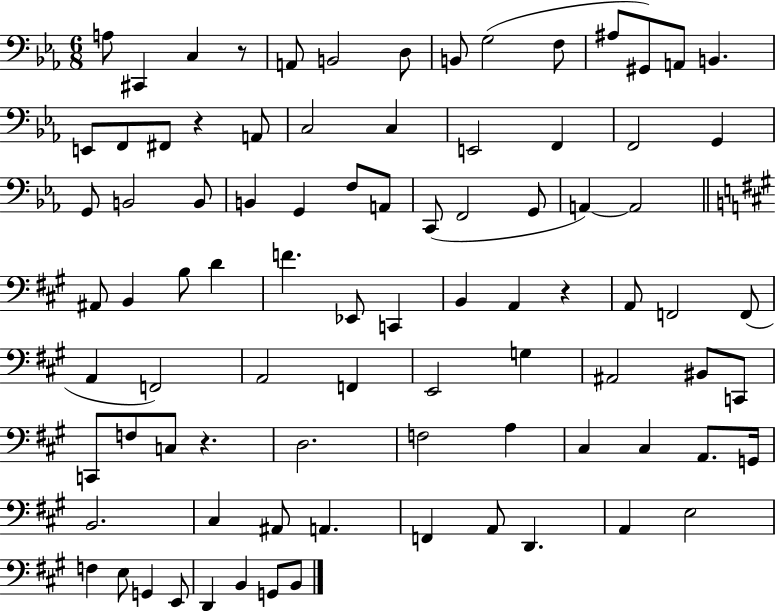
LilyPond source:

{
  \clef bass
  \numericTimeSignature
  \time 6/8
  \key ees \major
  a8 cis,4 c4 r8 | a,8 b,2 d8 | b,8 g2( f8 | ais8 gis,8) a,8 b,4. | \break e,8 f,8 fis,8 r4 a,8 | c2 c4 | e,2 f,4 | f,2 g,4 | \break g,8 b,2 b,8 | b,4 g,4 f8 a,8 | c,8( f,2 g,8 | a,4~) a,2 | \break \bar "||" \break \key a \major ais,8 b,4 b8 d'4 | f'4. ees,8 c,4 | b,4 a,4 r4 | a,8 f,2 f,8( | \break a,4 f,2) | a,2 f,4 | e,2 g4 | ais,2 bis,8 c,8 | \break c,8 f8 c8 r4. | d2. | f2 a4 | cis4 cis4 a,8. g,16 | \break b,2. | cis4 ais,8 a,4. | f,4 a,8 d,4. | a,4 e2 | \break f4 e8 g,4 e,8 | d,4 b,4 g,8 b,8 | \bar "|."
}